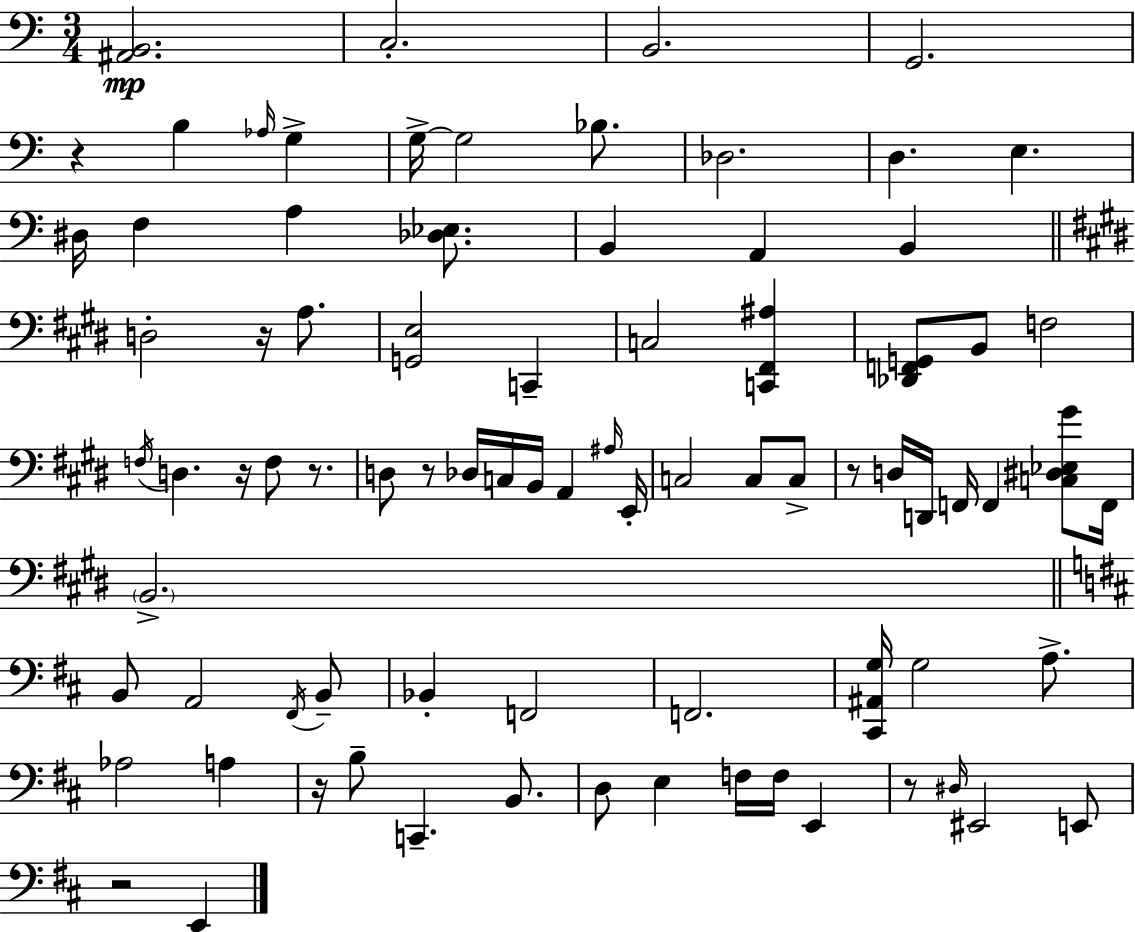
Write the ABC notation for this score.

X:1
T:
M:3/4
L:1/8
K:Am clef=bass
!mp![^A,,B,,]6 | .C,6 | B,,6 | G,,6 |
z2 B,2 {_A,/2} !accent!G,2 | !accent!G,/2- G,4 _B,3/2 | _D,6 | D,3 E,3 |
^D,/2 F,2 A,2 [_D,_E,]3/2 | B,,2 A,,2 B,,2 ||
K:E clef=bass
.=D,4 z/2 A,3/2 | [=G,,E,]4 !tenuto!=C,,2 | =C,4 [=C,,F,,^A,]2 | [_D,,=F,,=G,,] B,, =F,4 |
{/=F,/2} =D,3 z/2 =F, z3/2 | =D, z _D,/2 =C,/2 B,,/2 A,,2 {^A,/2} .E,,/2 | =C,4 =C, !accent!=C, | z =D,/2 =D,,/2 =F,,/2 =F,,2 [=C,^D,_E,G] =F,,/2 |
!accent!B,,6 ||
K:D clef=bass
B,, A,,4 {/F,,/2} !tenuto!B,, | ._B,,2 =F,,4 | =F,,6 | [C,,^A,,G,]/2 G,4 !accent!=A,3/2 |
_A,4 =A,2 | z/2 !tenuto!B, !tenuto!=C,,3 B,,3/2 | D, E,2 =F,/2 =F,/2 E,,2 | z {^D,/2} ^E,,4 =E,, |
z4 E,,2 |]